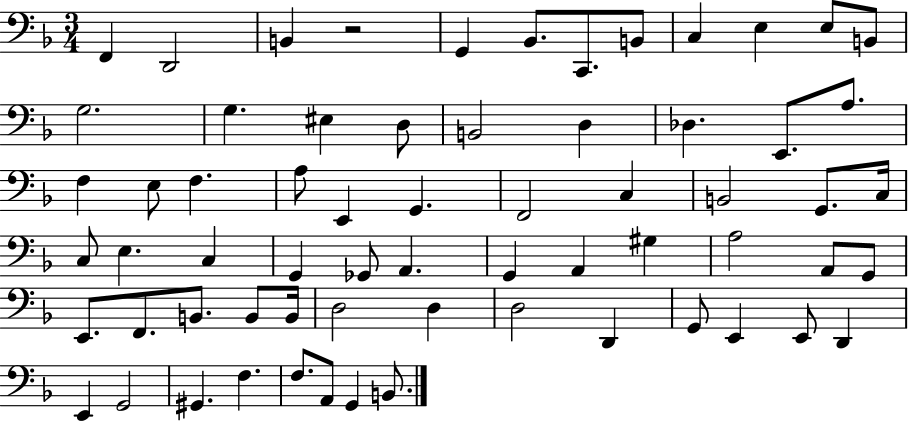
F2/q D2/h B2/q R/h G2/q Bb2/e. C2/e. B2/e C3/q E3/q E3/e B2/e G3/h. G3/q. E#3/q D3/e B2/h D3/q Db3/q. E2/e. A3/e. F3/q E3/e F3/q. A3/e E2/q G2/q. F2/h C3/q B2/h G2/e. C3/s C3/e E3/q. C3/q G2/q Gb2/e A2/q. G2/q A2/q G#3/q A3/h A2/e G2/e E2/e. F2/e. B2/e. B2/e B2/s D3/h D3/q D3/h D2/q G2/e E2/q E2/e D2/q E2/q G2/h G#2/q. F3/q. F3/e. A2/e G2/q B2/e.